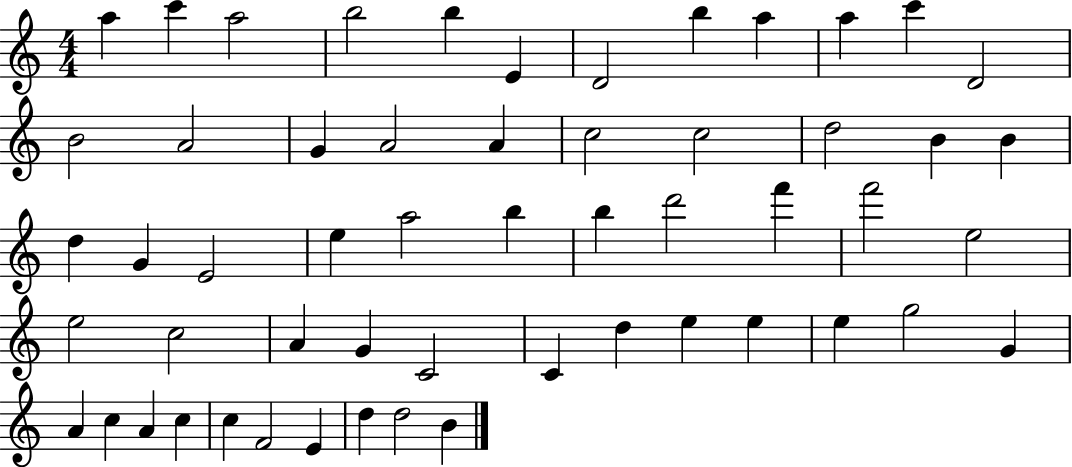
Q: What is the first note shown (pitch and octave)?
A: A5